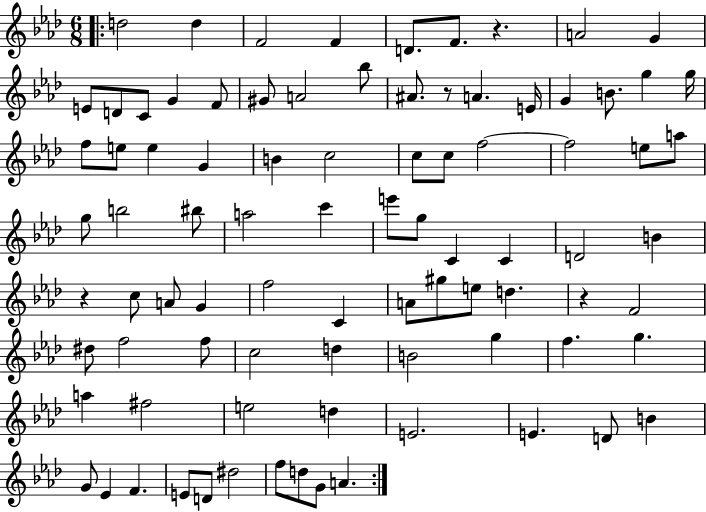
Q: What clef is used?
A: treble